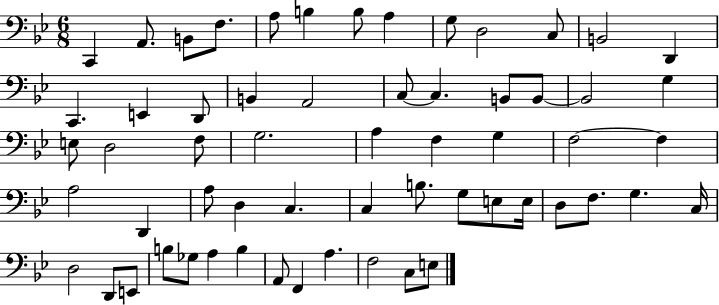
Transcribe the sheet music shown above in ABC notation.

X:1
T:
M:6/8
L:1/8
K:Bb clef=bass
C,,2 A,,3/2 =B,, F,3/2 | A, =B,2 =B, A,2 | G, D,4 C, | =B,,4 D,,2 |
C,,3 =E,,2 D,, | =B,,2 A,,4 | C,- C,3 =B,, =B,,- | =B,,4 G,2 |
=E, D,4 F, | G,6 | A,2 F,2 G,2 | F,4- F,2 |
A,4 D,,2 | A, D,2 C,3 | C,2 =B,3/2 G, =E, =E,/2 | D, F,3/2 G,3 C,/2 |
D,4 D,, =E,, | =B, _G, A,2 =B,2 | A,, F,,2 A,3 | F,4 C, =E, |]